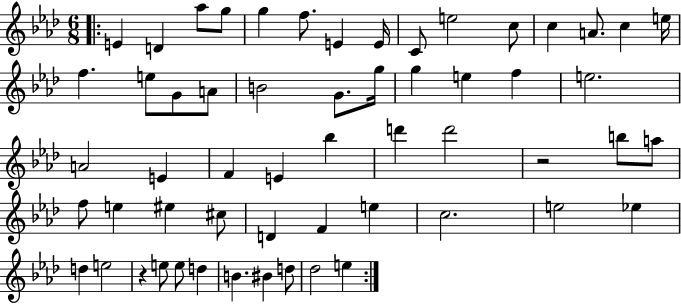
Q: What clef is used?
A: treble